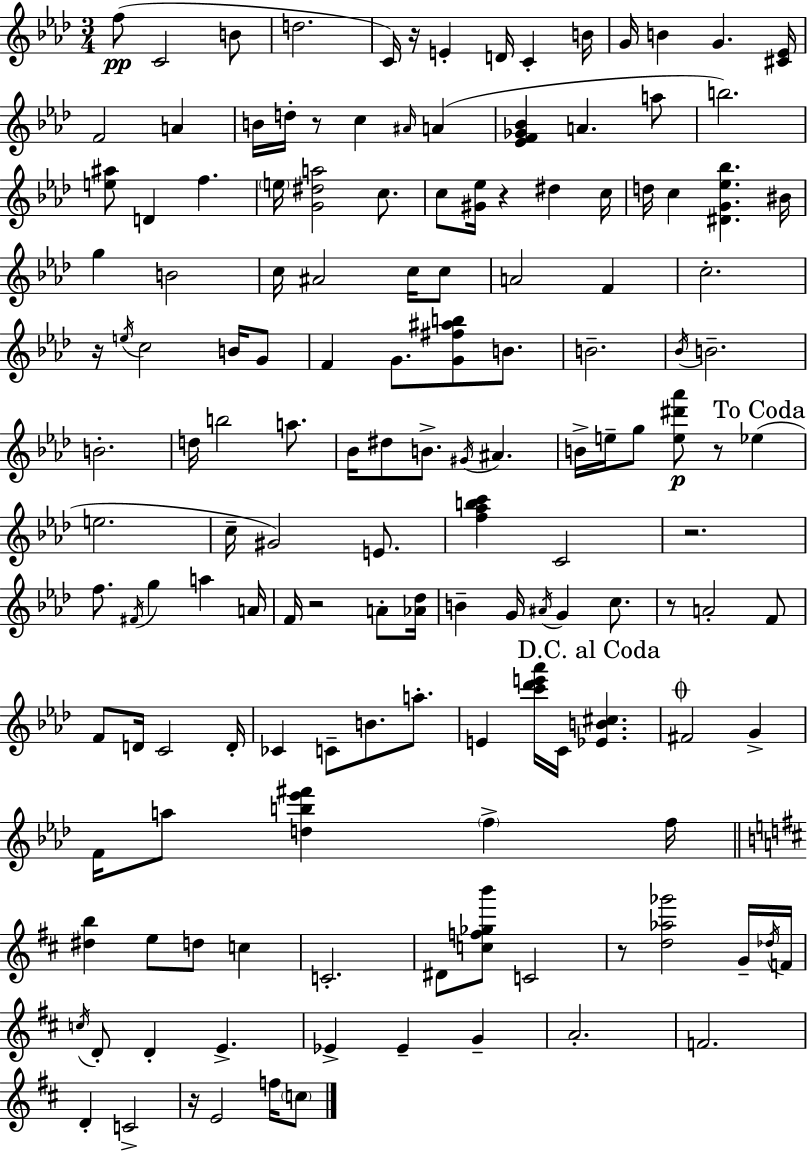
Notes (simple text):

F5/e C4/h B4/e D5/h. C4/s R/s E4/q D4/s C4/q B4/s G4/s B4/q G4/q. [C#4,Eb4]/s F4/h A4/q B4/s D5/s R/e C5/q {A#4/s} A4/q [Eb4,F4,Gb4,Bb4]/q A4/q. A5/e B5/h. [E5,A#5]/e D4/q F5/q. E5/s [G4,D#5,A5]/h C5/e. C5/e [G#4,Eb5]/s R/q D#5/q C5/s D5/s C5/q [D#4,G4,Eb5,Bb5]/q. B#4/s G5/q B4/h C5/s A#4/h C5/s C5/e A4/h F4/q C5/h. R/s {E5/s} C5/h B4/s G4/e F4/q G4/e. [G4,F#5,A#5,B5]/e B4/e. B4/h. {Bb4/s} B4/h. B4/h. D5/s B5/h A5/e. Bb4/s D#5/e B4/e. {G#4/s} A#4/q. B4/s E5/s G5/e [E5,D#6,Ab6]/e R/e Eb5/q E5/h. C5/s G#4/h E4/e. [F5,Ab5,B5,C6]/q C4/h R/h. F5/e. {F#4/s} G5/q A5/q A4/s F4/s R/h A4/e [Ab4,Db5]/s B4/q G4/s {A#4/s} G4/q C5/e. R/e A4/h F4/e F4/e D4/s C4/h D4/s Cb4/q C4/e B4/e. A5/e. E4/q [C6,Db6,E6,Ab6]/s C4/s [Eb4,B4,C#5]/q. F#4/h G4/q F4/s A5/e [D5,B5,Eb6,F#6]/q F5/q F5/s [D#5,B5]/q E5/e D5/e C5/q C4/h. D#4/e [C5,F5,Gb5,B6]/e C4/h R/e [D5,Ab5,Gb6]/h G4/s {Db5/s} F4/s {C5/s} D4/e D4/q E4/q. Eb4/q Eb4/q G4/q A4/h. F4/h. D4/q C4/h R/s E4/h F5/s C5/e